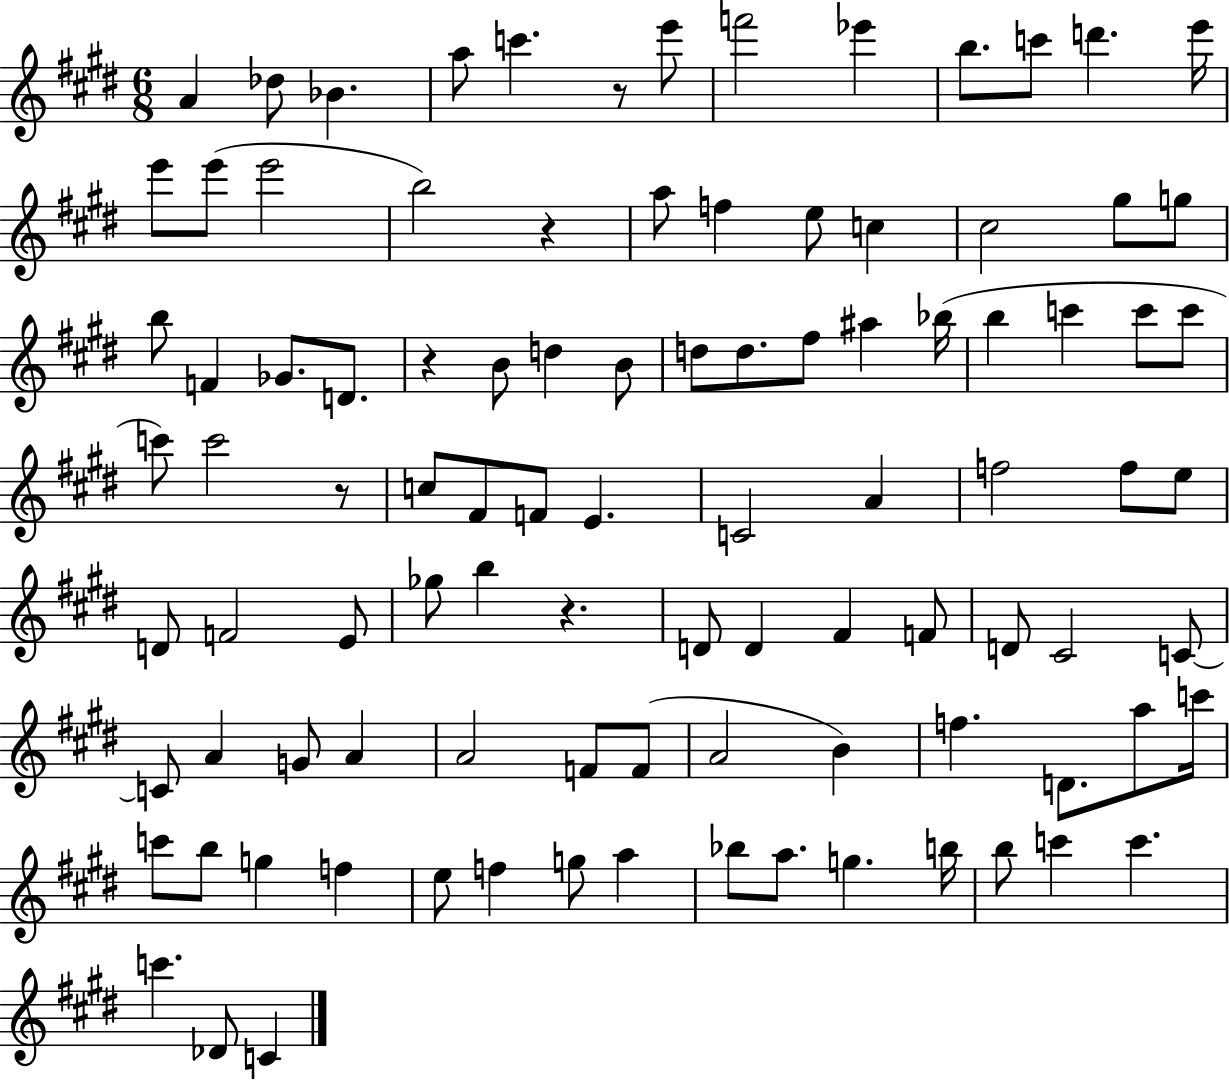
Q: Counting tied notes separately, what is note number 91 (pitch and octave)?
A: C6